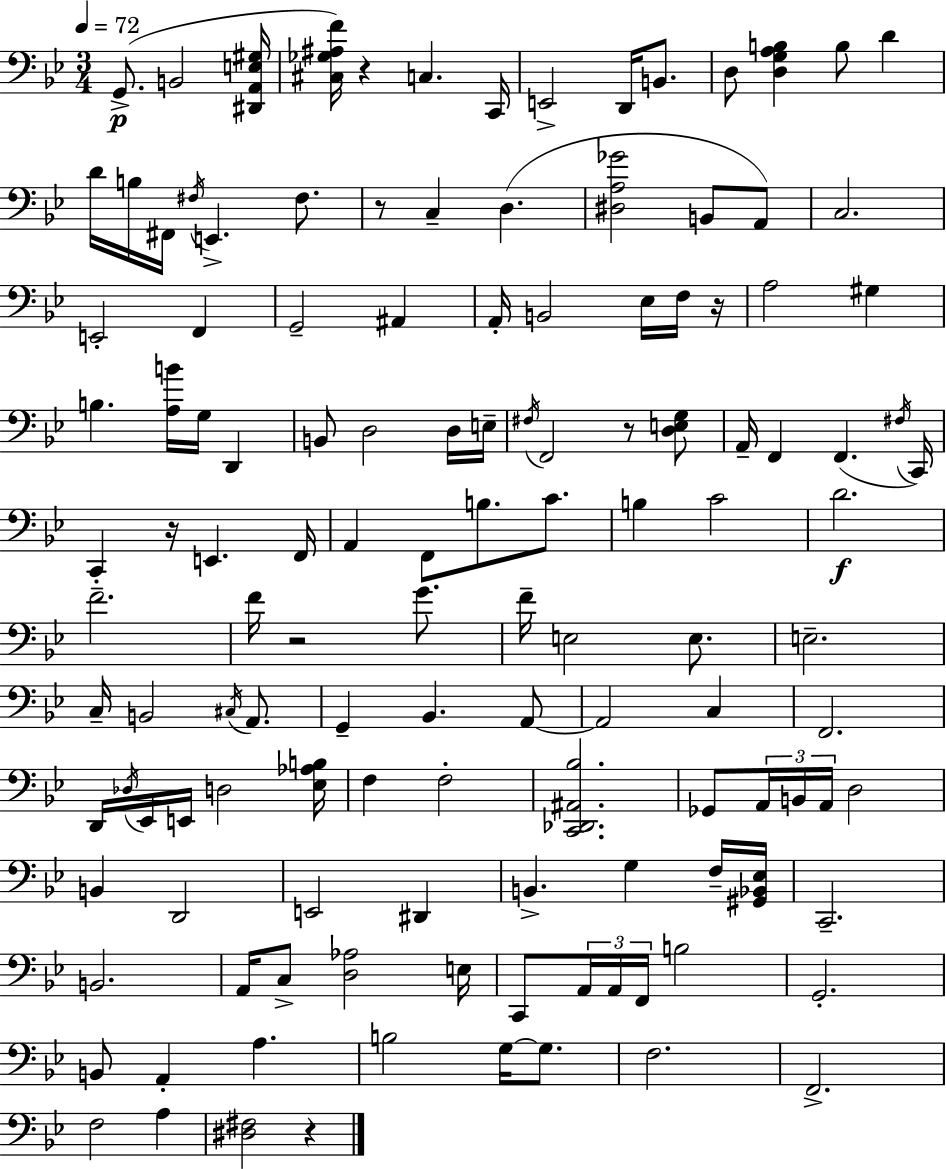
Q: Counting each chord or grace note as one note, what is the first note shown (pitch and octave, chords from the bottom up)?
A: G2